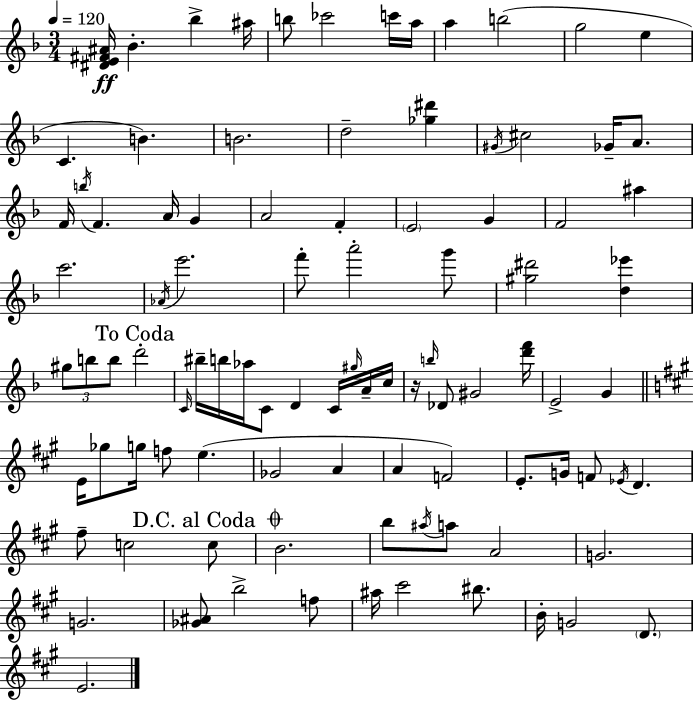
{
  \clef treble
  \numericTimeSignature
  \time 3/4
  \key f \major
  \tempo 4 = 120
  <dis' e' fis' ais'>16\ff bes'4.-. bes''4-> ais''16 | b''8 ces'''2 c'''16 a''16 | a''4 b''2( | g''2 e''4 | \break c'4. b'4.) | b'2. | d''2-- <ges'' dis'''>4 | \acciaccatura { gis'16 } cis''2 ges'16-- a'8. | \break f'16 \acciaccatura { b''16 } f'4. a'16 g'4 | a'2 f'4-. | \parenthesize e'2 g'4 | f'2 ais''4 | \break c'''2. | \acciaccatura { aes'16 } e'''2. | f'''8-. a'''2-. g'''8 | <gis'' dis'''>2 <d'' ees'''>4 | \break \tuplet 3/2 { gis''8 b''8 b''8 } d'''2-. | \once \override Score.RehearsalMark.break-visibility = #begin-of-line-invisible \once \override Score.RehearsalMark.self-alignment-X = #RIGHT \mark "To Coda" \grace { c'16 } bis''16-- b''16 aes''16 c'8 d'4 c'16 \grace { gis''16 } a'16-- c''16 | r16 \grace { b''16 } des'8 gis'2 <d''' f'''>16 | e'2-> g'4 | \break \bar "||" \break \key a \major e'16 ges''8 g''16 f''8 e''4.( | ges'2 a'4 | a'4 f'2) | e'8.-. g'16 f'8 \acciaccatura { ees'16 } d'4. | \break fis''8-- c''2 c''8 | \once \override Score.RehearsalMark.break-visibility = #begin-of-line-invisible \once \override Score.RehearsalMark.self-alignment-X = #RIGHT \mark "D.C. al Coda" <>^\markup { \musicglyph "scripts.coda" } b'2. | b''8 \acciaccatura { ais''16 } a''8 a'2 | g'2. | \break g'2. | <ges' ais'>8 b''2-> f''8 | ais''16 cis'''2 bis''8. | b'16-. g'2 \parenthesize d'8. | \break e'2. | \bar "|."
}